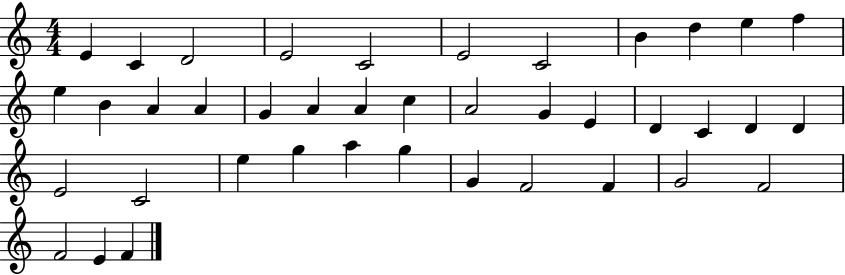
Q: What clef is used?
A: treble